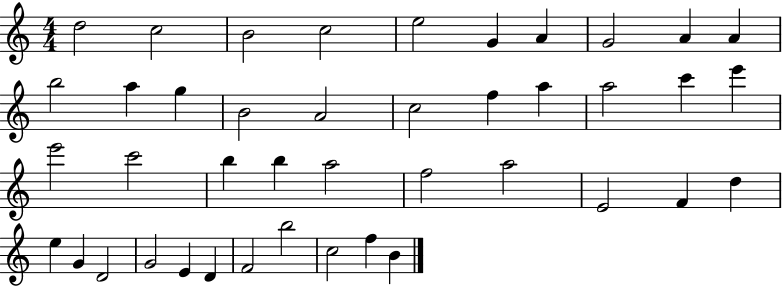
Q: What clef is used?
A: treble